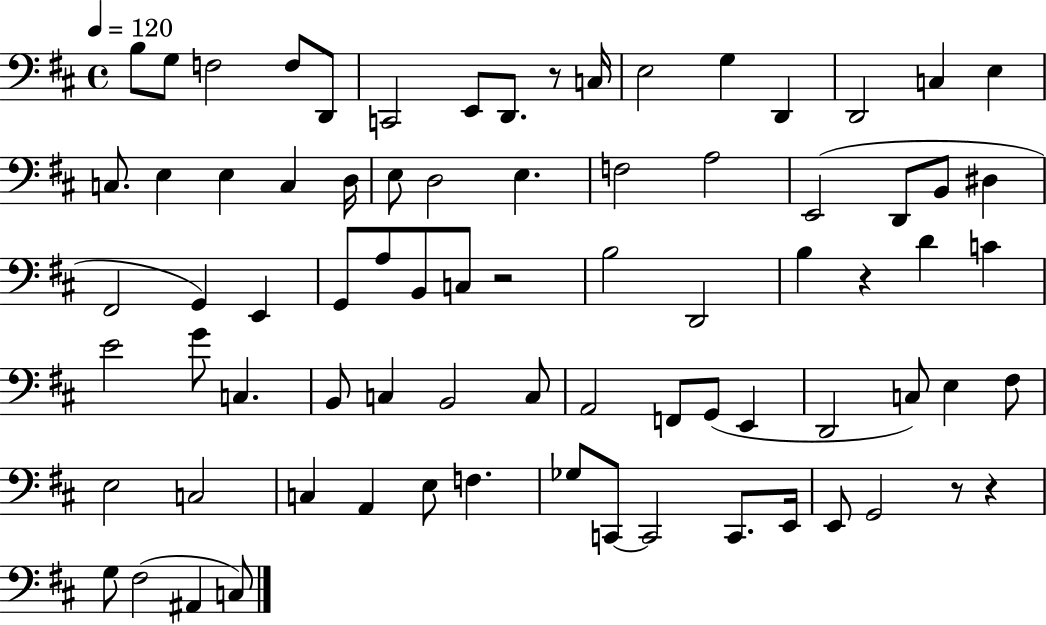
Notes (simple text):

B3/e G3/e F3/h F3/e D2/e C2/h E2/e D2/e. R/e C3/s E3/h G3/q D2/q D2/h C3/q E3/q C3/e. E3/q E3/q C3/q D3/s E3/e D3/h E3/q. F3/h A3/h E2/h D2/e B2/e D#3/q F#2/h G2/q E2/q G2/e A3/e B2/e C3/e R/h B3/h D2/h B3/q R/q D4/q C4/q E4/h G4/e C3/q. B2/e C3/q B2/h C3/e A2/h F2/e G2/e E2/q D2/h C3/e E3/q F#3/e E3/h C3/h C3/q A2/q E3/e F3/q. Gb3/e C2/e C2/h C2/e. E2/s E2/e G2/h R/e R/q G3/e F#3/h A#2/q C3/e